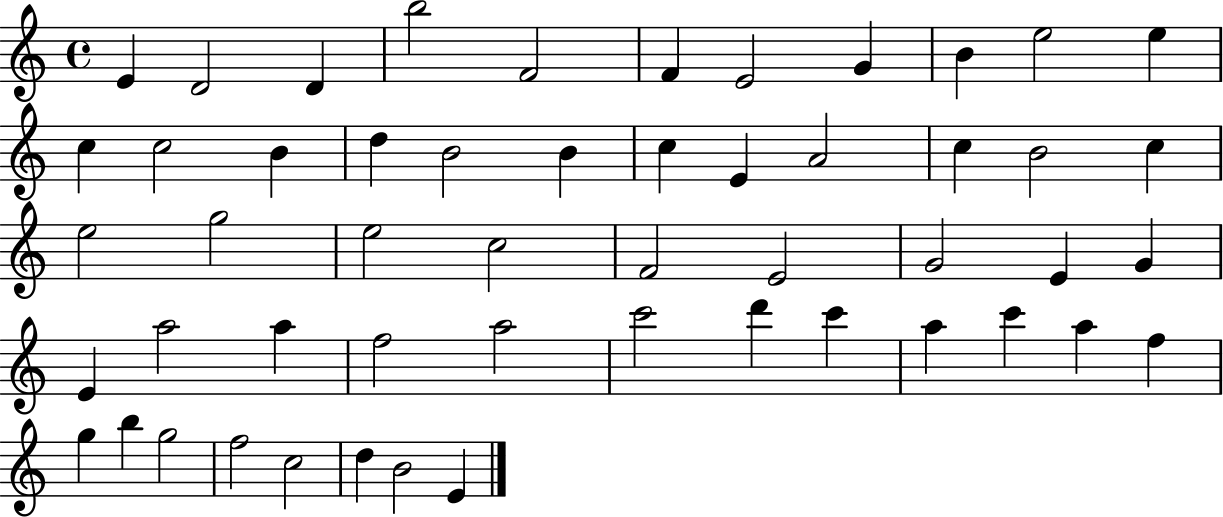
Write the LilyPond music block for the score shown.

{
  \clef treble
  \time 4/4
  \defaultTimeSignature
  \key c \major
  e'4 d'2 d'4 | b''2 f'2 | f'4 e'2 g'4 | b'4 e''2 e''4 | \break c''4 c''2 b'4 | d''4 b'2 b'4 | c''4 e'4 a'2 | c''4 b'2 c''4 | \break e''2 g''2 | e''2 c''2 | f'2 e'2 | g'2 e'4 g'4 | \break e'4 a''2 a''4 | f''2 a''2 | c'''2 d'''4 c'''4 | a''4 c'''4 a''4 f''4 | \break g''4 b''4 g''2 | f''2 c''2 | d''4 b'2 e'4 | \bar "|."
}